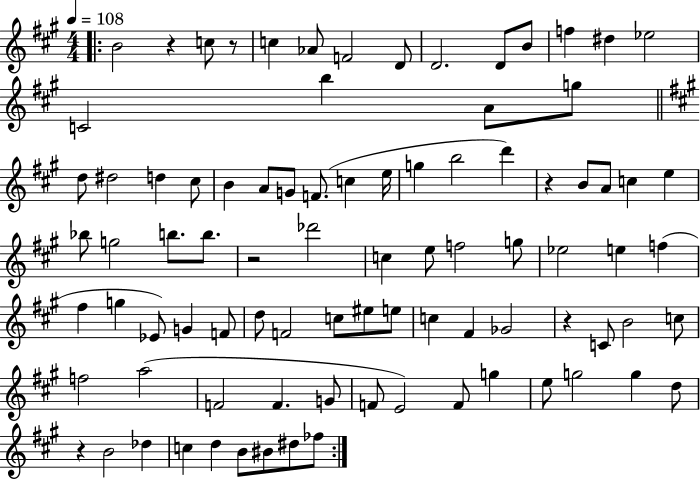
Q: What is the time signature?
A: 4/4